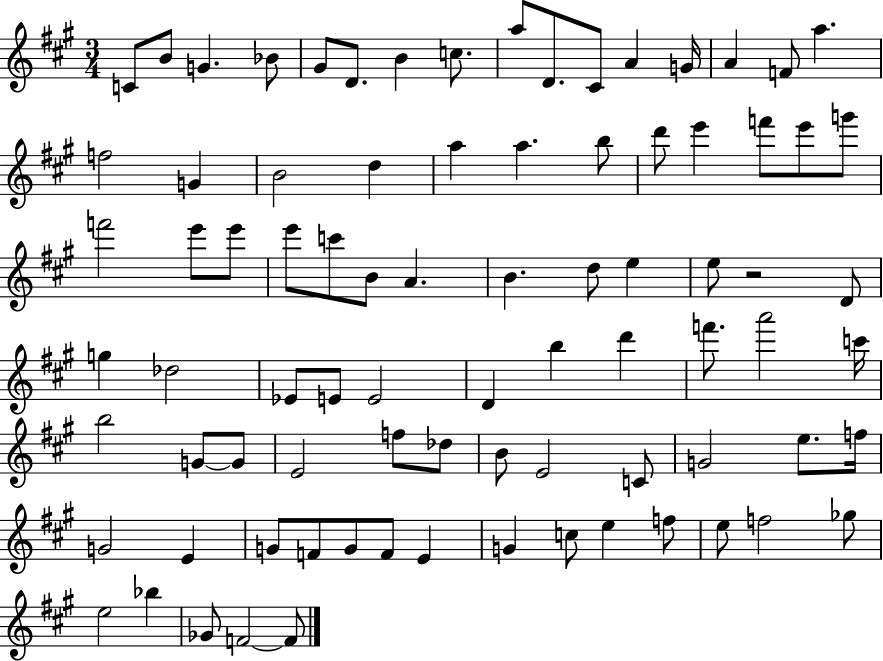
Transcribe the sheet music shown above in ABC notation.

X:1
T:
M:3/4
L:1/8
K:A
=C B =G3 _B | G D3/2 B2 =c3/2 | a D3/2 C A2 =G/2 | A2 =F a3 |
=f4 =G2 | B4 d2 | a2 a3 b | d' e'2 =f' e' =g' |
=f'4 e' e' | e' =c' B A3 | B3 d e2 | e z4 D |
=g2 _d4 | _E =E =E4 | D2 b2 d'2 | =f'3/2 a'4 =c'/2 |
b4 =G- =G | E4 =f _d | B E4 =C | =G4 e3/2 =f/2 |
=G4 E2 | =G =F =G =F E2 | =G2 =c e2 =f | e =f4 _g |
e4 _b2 | _G =F4- =F |]